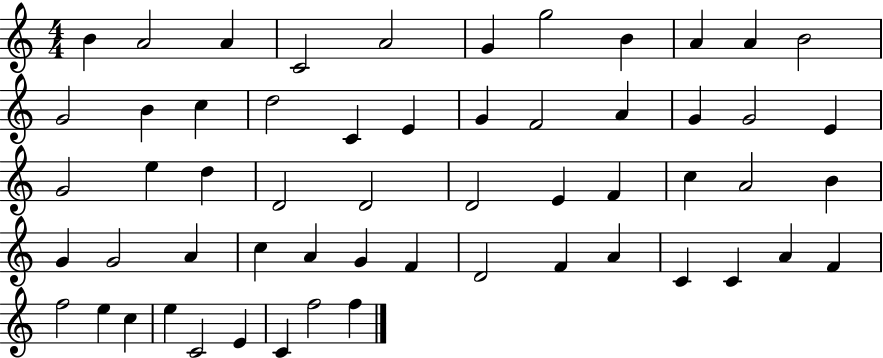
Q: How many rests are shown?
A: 0